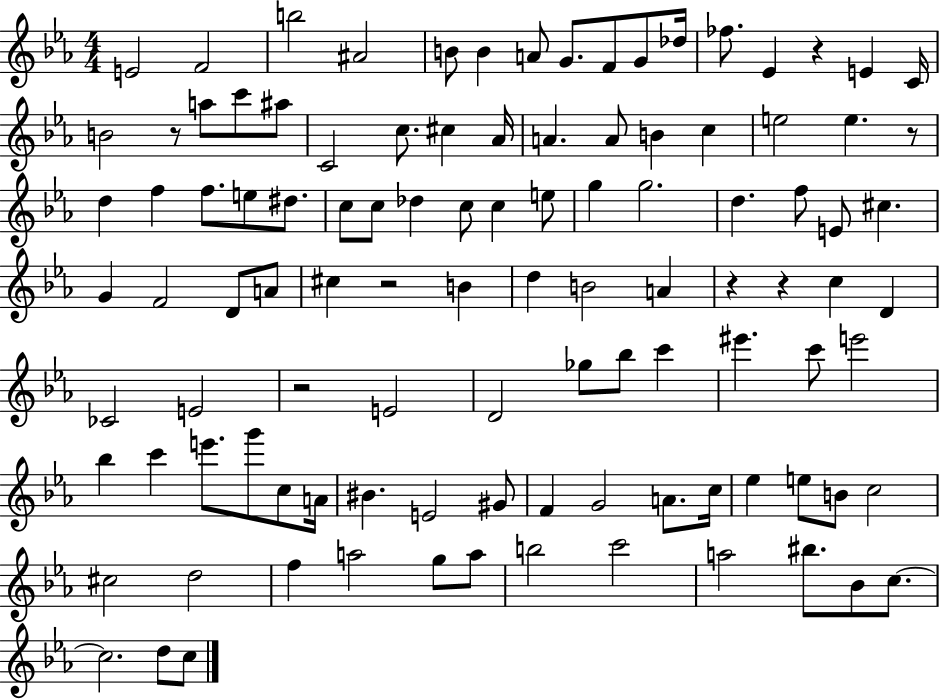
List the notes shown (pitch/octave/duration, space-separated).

E4/h F4/h B5/h A#4/h B4/e B4/q A4/e G4/e. F4/e G4/e Db5/s Fb5/e. Eb4/q R/q E4/q C4/s B4/h R/e A5/e C6/e A#5/e C4/h C5/e. C#5/q Ab4/s A4/q. A4/e B4/q C5/q E5/h E5/q. R/e D5/q F5/q F5/e. E5/e D#5/e. C5/e C5/e Db5/q C5/e C5/q E5/e G5/q G5/h. D5/q. F5/e E4/e C#5/q. G4/q F4/h D4/e A4/e C#5/q R/h B4/q D5/q B4/h A4/q R/q R/q C5/q D4/q Cb4/h E4/h R/h E4/h D4/h Gb5/e Bb5/e C6/q E#6/q. C6/e E6/h Bb5/q C6/q E6/e. G6/e C5/e A4/s B#4/q. E4/h G#4/e F4/q G4/h A4/e. C5/s Eb5/q E5/e B4/e C5/h C#5/h D5/h F5/q A5/h G5/e A5/e B5/h C6/h A5/h B#5/e. Bb4/e C5/e. C5/h. D5/e C5/e